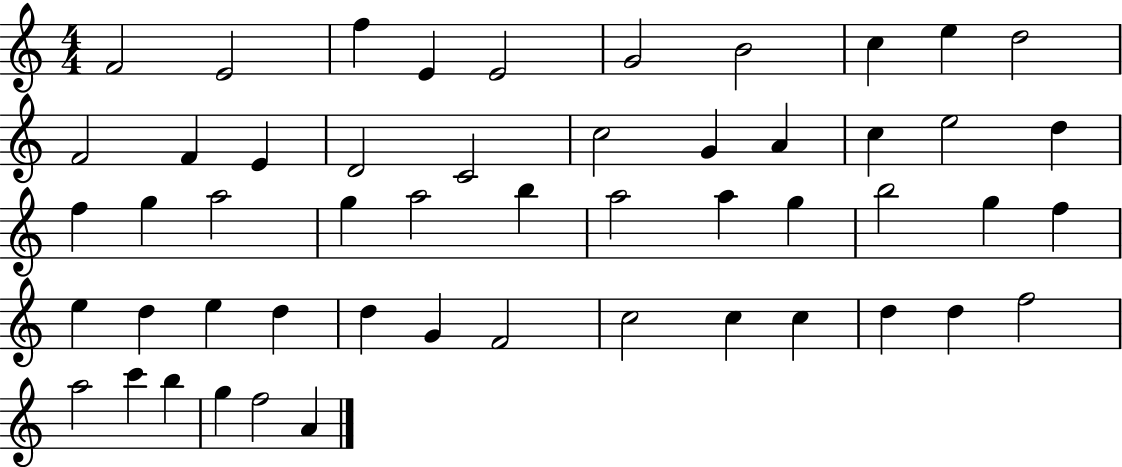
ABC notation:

X:1
T:
M:4/4
L:1/8
K:C
F4 E4 | f2 E2 E4 | G4 B4 | c2 e2 d4 |
F4 F2 E2 | D4 C4 | c4 G2 A2 | c2 e4 d2 |
f2 g2 a4 | g2 a4 b2 | a4 a2 g2 | b4 g2 f2 |
e2 d2 e2 d2 | d2 G2 F4 | c4 c2 c2 | d2 d2 f4 |
a4 c'2 b2 | g2 f4 A2 |]